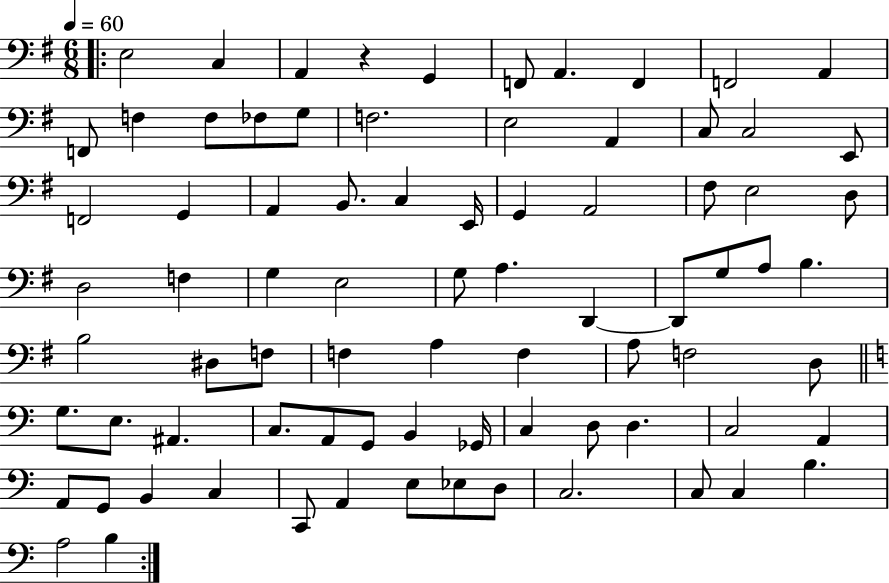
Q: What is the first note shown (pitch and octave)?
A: E3